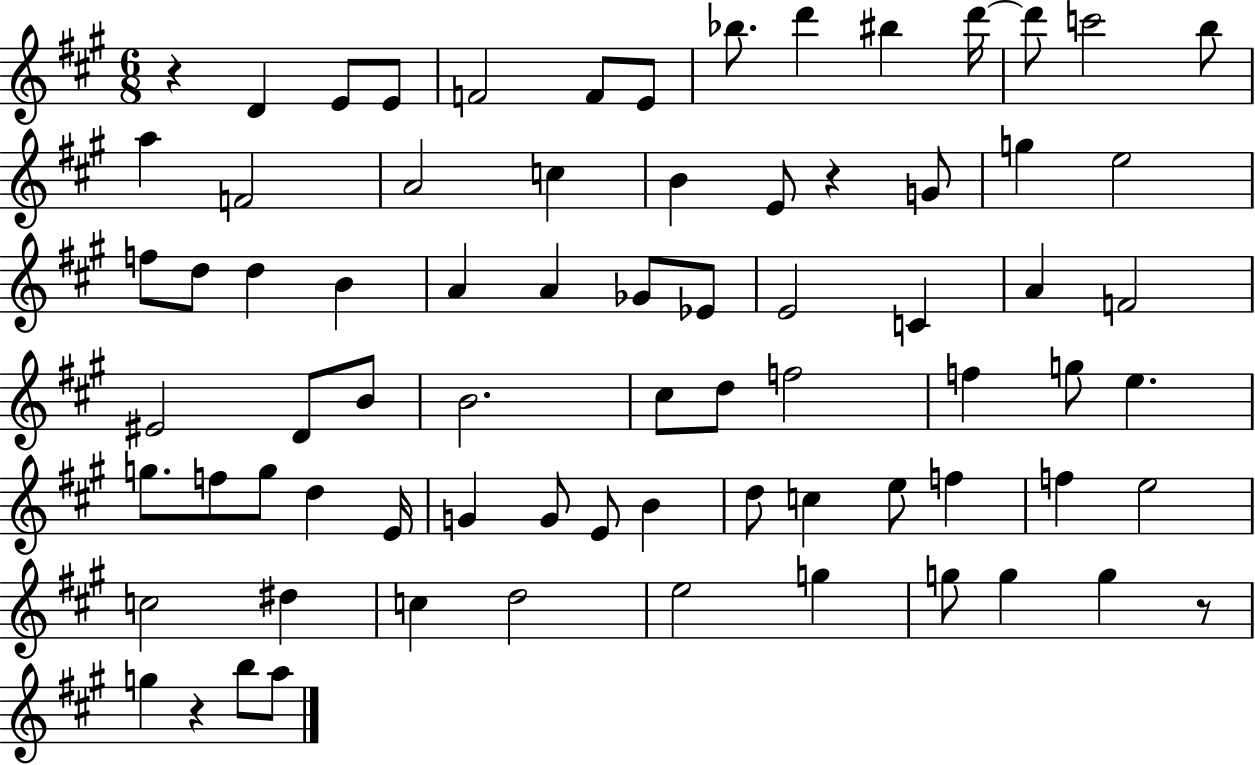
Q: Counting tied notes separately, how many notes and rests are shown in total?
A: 75